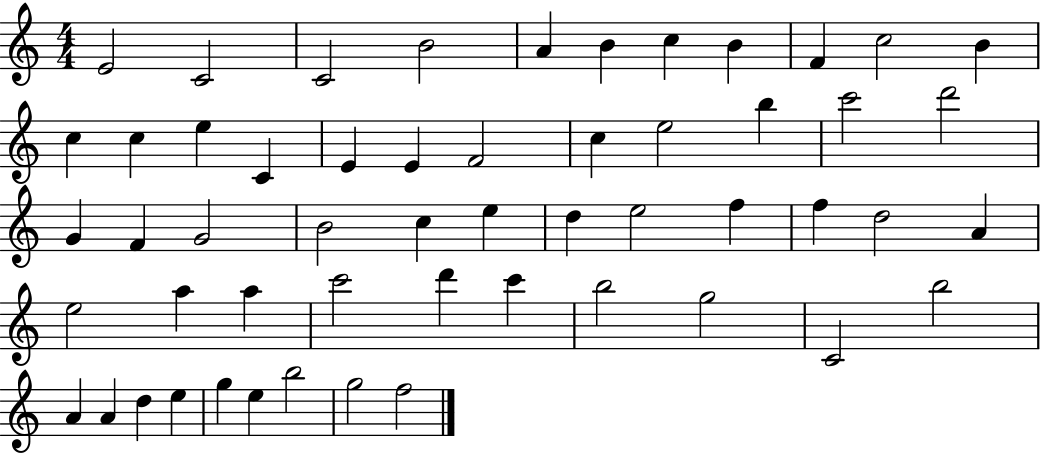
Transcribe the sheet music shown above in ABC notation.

X:1
T:
M:4/4
L:1/8
K:C
E4 C4 | C4 B4 | A2 B2 c2 B2 | F2 c4 B2 |
c2 c2 e2 C2 | E2 E2 F4 | c2 e4 b2 | c'4 d'4 |
G2 F2 G4 | B4 c2 e2 | d2 e4 f2 | f2 d4 A2 |
e4 a2 a2 | c'4 d'2 c'2 | b4 g4 | C4 b4 |
A2 A2 d2 e2 | g2 e2 b4 | g4 f4 |]